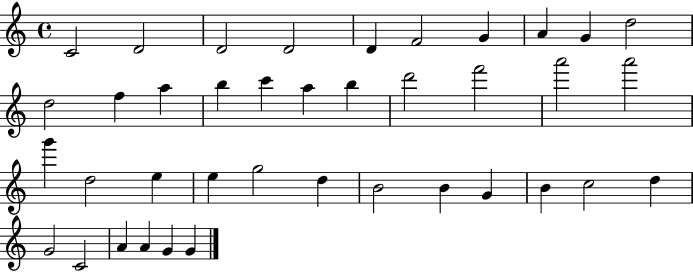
C4/h D4/h D4/h D4/h D4/q F4/h G4/q A4/q G4/q D5/h D5/h F5/q A5/q B5/q C6/q A5/q B5/q D6/h F6/h A6/h A6/h G6/q D5/h E5/q E5/q G5/h D5/q B4/h B4/q G4/q B4/q C5/h D5/q G4/h C4/h A4/q A4/q G4/q G4/q